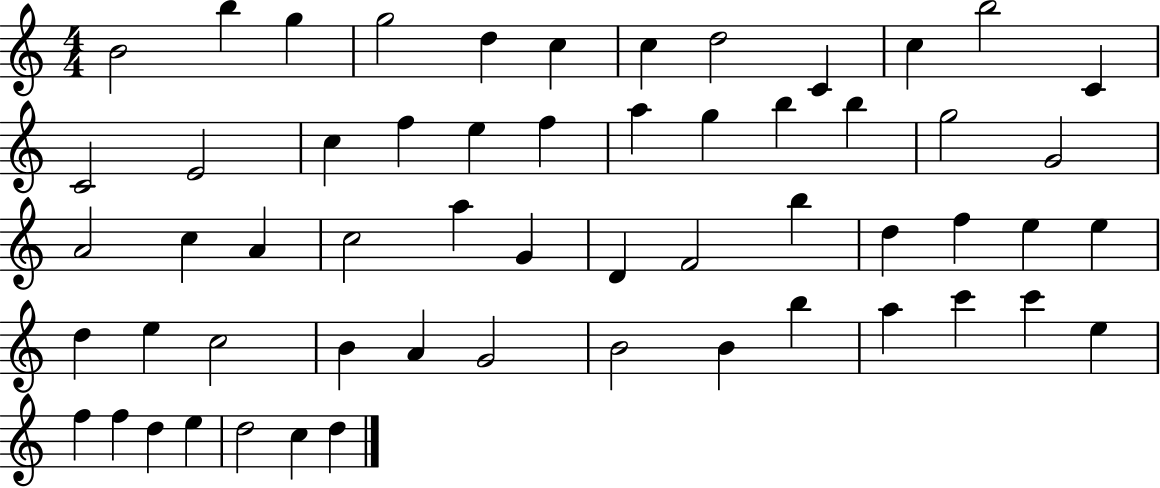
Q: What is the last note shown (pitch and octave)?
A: D5